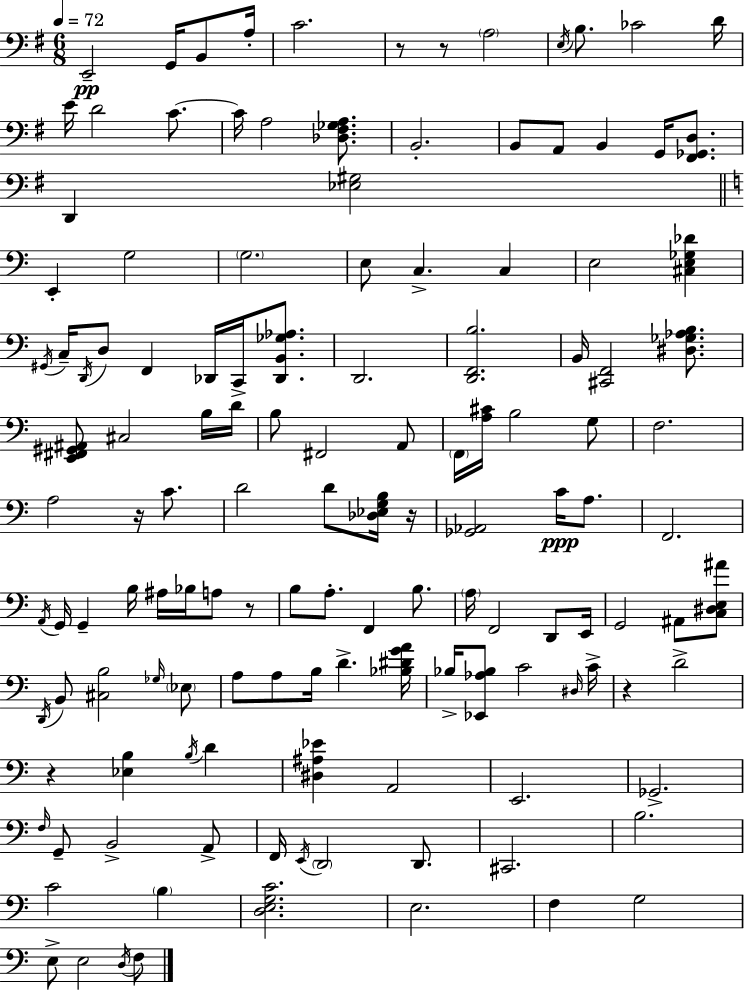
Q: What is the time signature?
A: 6/8